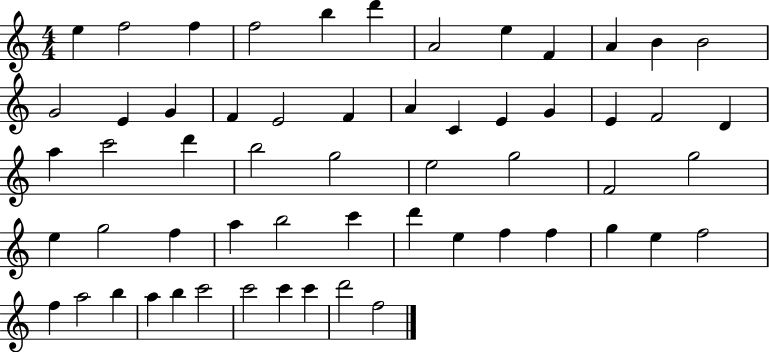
E5/q F5/h F5/q F5/h B5/q D6/q A4/h E5/q F4/q A4/q B4/q B4/h G4/h E4/q G4/q F4/q E4/h F4/q A4/q C4/q E4/q G4/q E4/q F4/h D4/q A5/q C6/h D6/q B5/h G5/h E5/h G5/h F4/h G5/h E5/q G5/h F5/q A5/q B5/h C6/q D6/q E5/q F5/q F5/q G5/q E5/q F5/h F5/q A5/h B5/q A5/q B5/q C6/h C6/h C6/q C6/q D6/h F5/h